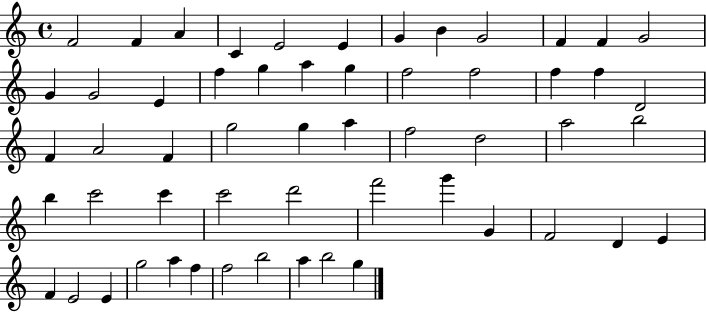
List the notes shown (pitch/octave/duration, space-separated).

F4/h F4/q A4/q C4/q E4/h E4/q G4/q B4/q G4/h F4/q F4/q G4/h G4/q G4/h E4/q F5/q G5/q A5/q G5/q F5/h F5/h F5/q F5/q D4/h F4/q A4/h F4/q G5/h G5/q A5/q F5/h D5/h A5/h B5/h B5/q C6/h C6/q C6/h D6/h F6/h G6/q G4/q F4/h D4/q E4/q F4/q E4/h E4/q G5/h A5/q F5/q F5/h B5/h A5/q B5/h G5/q